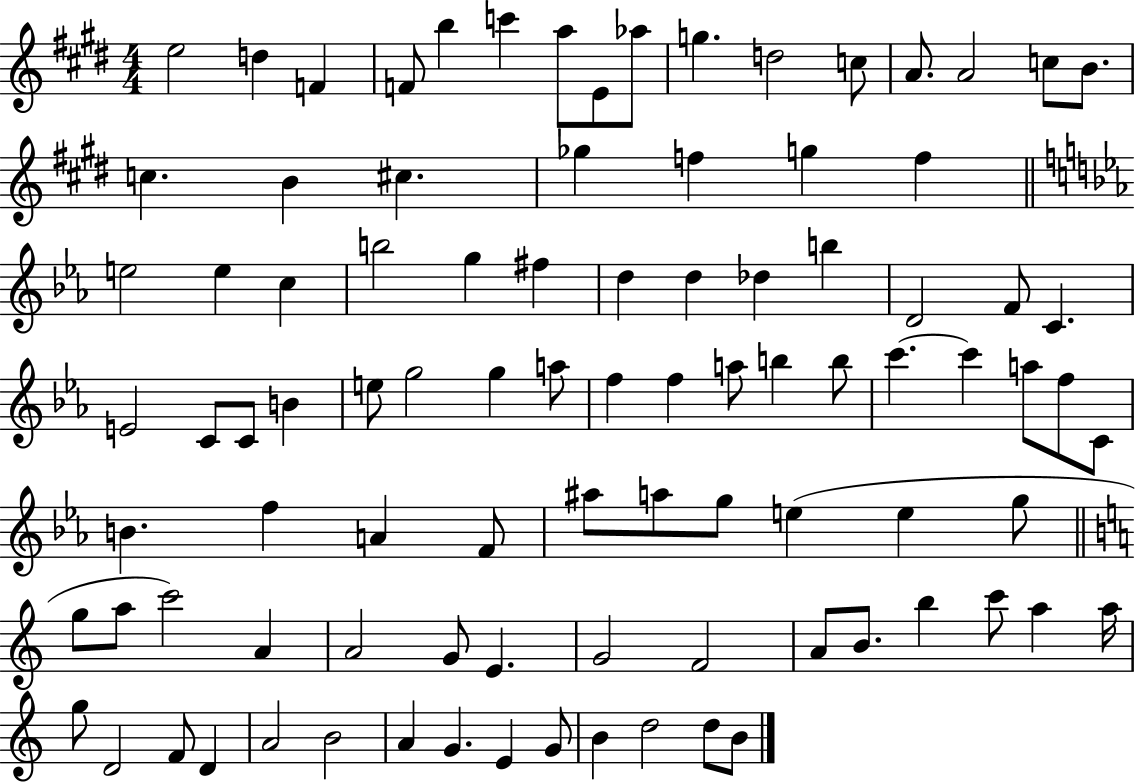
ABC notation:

X:1
T:
M:4/4
L:1/8
K:E
e4 =d2 =F2 | =F b2 =c'2 a E _a | =g3 =d4 =c | A3/2 A4 =c B3/2 |
=c3 B2 ^c3 | _g2 =f2 =g2 =f2 ||
K:Eb
=e4 =e2 c2 | =b4 g2 ^f2 | d2 d2 _d2 =b2 | D4 F C3 |
=E4 C C =B2 | =e g4 g2 =a | f2 f2 =a =b2 =b | c'3- c'2 =a f C |
=B3 f2 =A2 F | ^a =a g (=e2 =e2 g ||
K:Am
g a c'4) A2 | A4 G E3 | G4 F4 | A B3/2 b2 c' a2 a/2 |
g D4 F D2 | A4 B4 | A2 G3 E2 G | B2 d4 d B |]